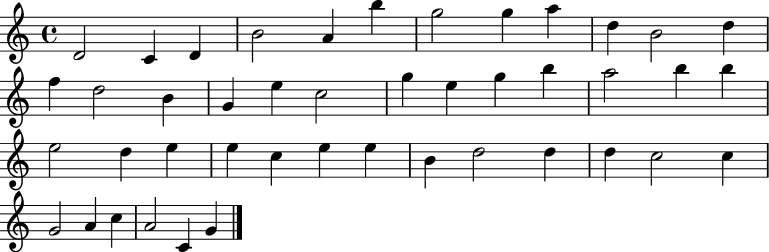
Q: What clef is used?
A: treble